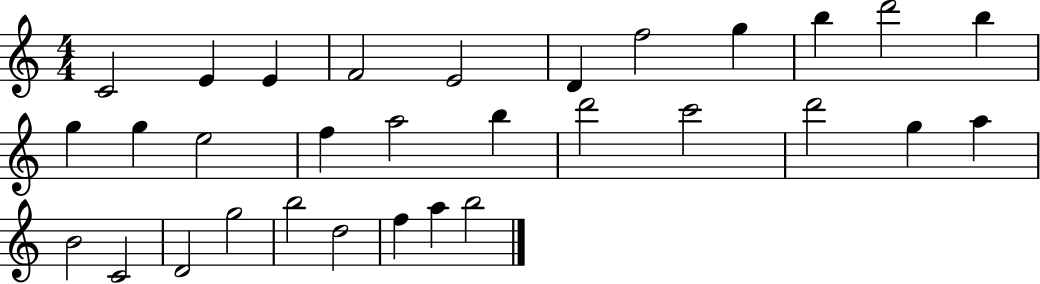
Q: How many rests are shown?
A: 0